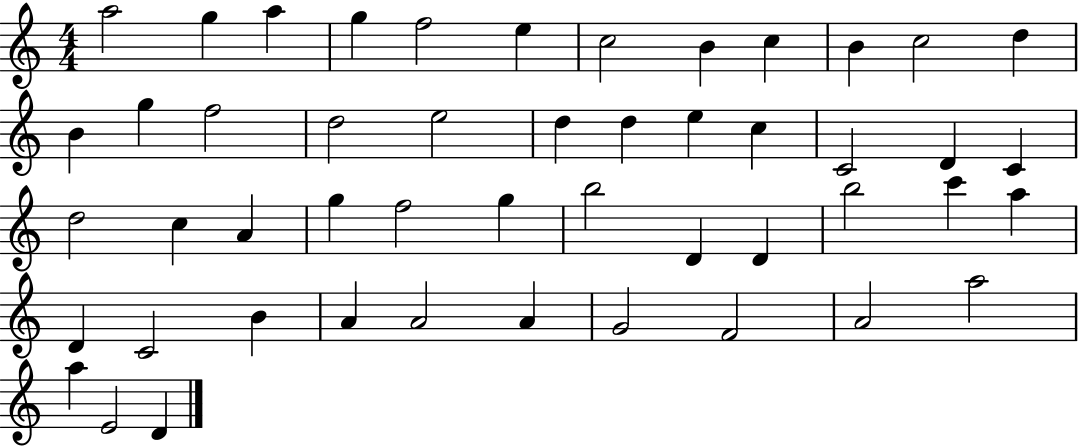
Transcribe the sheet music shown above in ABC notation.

X:1
T:
M:4/4
L:1/8
K:C
a4 g2 a2 | g2 f4 e2 | c4 B2 c2 | B2 c4 d2 |
B2 g2 f4 | d4 e4 | d2 d2 e2 c2 | C4 D2 C2 |
d4 c2 A2 | g2 f4 g2 | b4 D2 D2 | b4 c'2 a2 |
D2 C4 B2 | A2 A4 A2 | G4 F4 | A4 a4 |
a2 E4 D2 |]